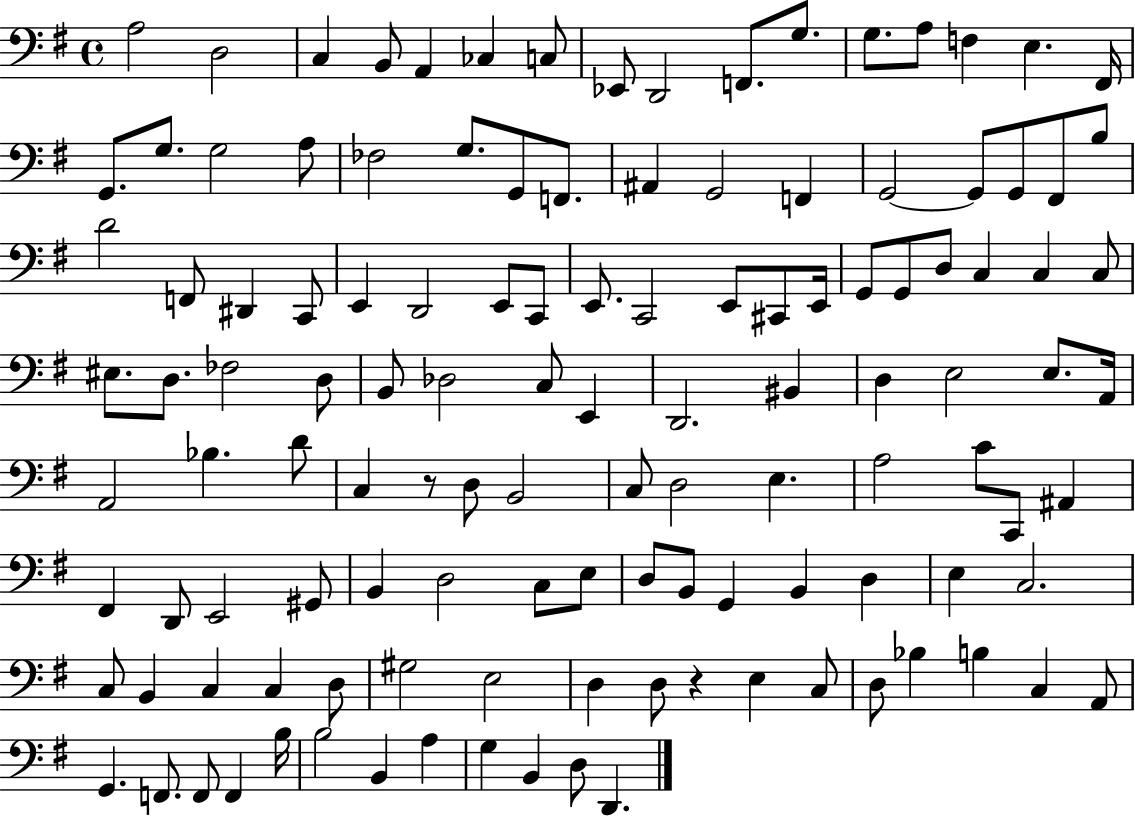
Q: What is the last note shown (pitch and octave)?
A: D2